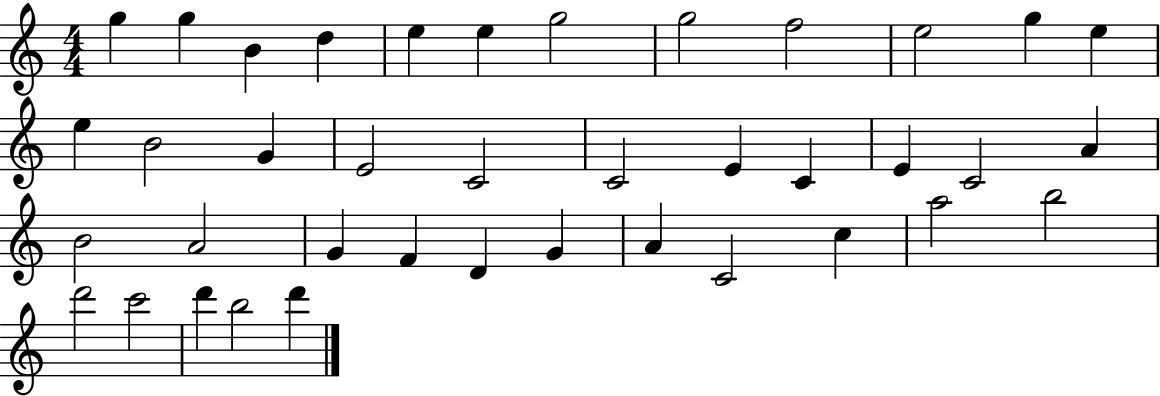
{
  \clef treble
  \numericTimeSignature
  \time 4/4
  \key c \major
  g''4 g''4 b'4 d''4 | e''4 e''4 g''2 | g''2 f''2 | e''2 g''4 e''4 | \break e''4 b'2 g'4 | e'2 c'2 | c'2 e'4 c'4 | e'4 c'2 a'4 | \break b'2 a'2 | g'4 f'4 d'4 g'4 | a'4 c'2 c''4 | a''2 b''2 | \break d'''2 c'''2 | d'''4 b''2 d'''4 | \bar "|."
}